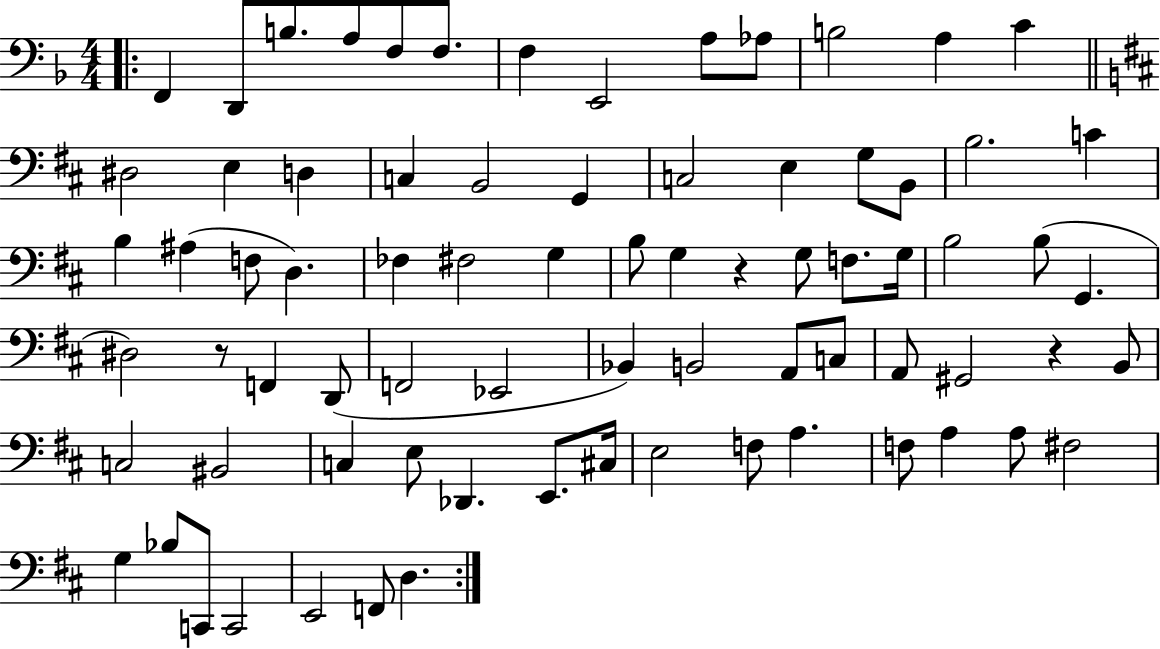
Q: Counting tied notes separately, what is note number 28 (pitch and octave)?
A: F3